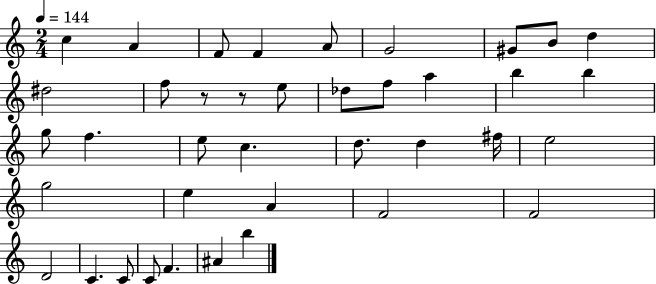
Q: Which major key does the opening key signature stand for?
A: C major